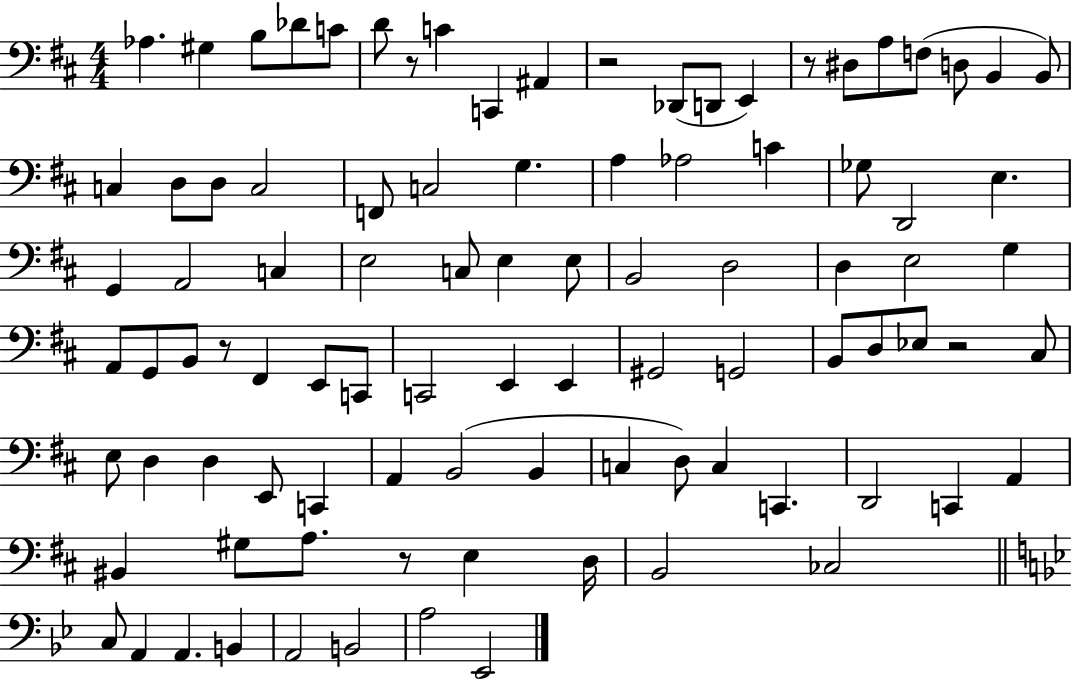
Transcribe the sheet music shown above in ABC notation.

X:1
T:
M:4/4
L:1/8
K:D clef=bass
_A,3 ^G,2 B, _D =C | D z =C2 =C,,2 ^A,,2 | z4 (_D,, =D,, E,,2) | z ^D, A, (=F, =D, B,,2 B,,) |
=C,2 D, D, =C,4 | =F,, =C,4 G,3 | A,2 _A,4 =C2 | _G, D,,4 E,3 |
G,,2 A,,4 =C,2 | E,4 =C, E,2 E, | B,,4 D,4 | D,2 E,4 G,2 |
A,, G,, B,, z F,,2 E,, =C,, | =C,,4 E,,2 E,,2 | ^G,,4 =G,,4 | B,, D, _E, z4 C, |
E, D,2 D,2 E,, =C,,2 | A,,2 (B,,4 B,,2 | =C,2 D,) =C,2 =C,,3 | D,,4 =C,,2 A,,2 |
^B,,2 ^G, A,3/2 z E,2 D,/2 | B,,4 _C,4 ||
K:Bb clef=bass
C, A,,2 A,,3 =B,,2 | A,,4 =B,,4 | A,4 E,,4 |]